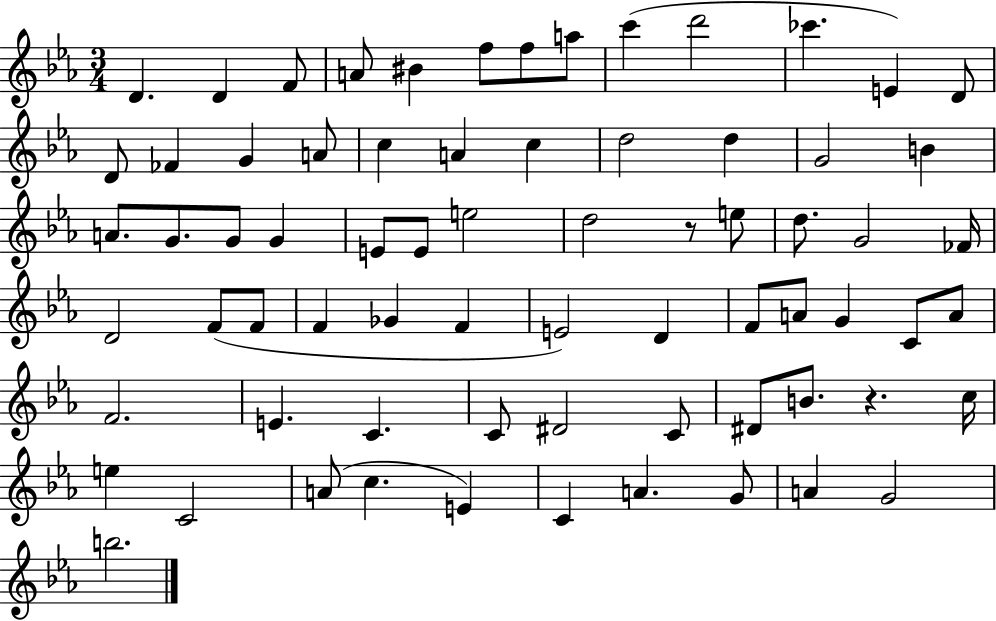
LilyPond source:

{
  \clef treble
  \numericTimeSignature
  \time 3/4
  \key ees \major
  d'4. d'4 f'8 | a'8 bis'4 f''8 f''8 a''8 | c'''4( d'''2 | ces'''4. e'4) d'8 | \break d'8 fes'4 g'4 a'8 | c''4 a'4 c''4 | d''2 d''4 | g'2 b'4 | \break a'8. g'8. g'8 g'4 | e'8 e'8 e''2 | d''2 r8 e''8 | d''8. g'2 fes'16 | \break d'2 f'8( f'8 | f'4 ges'4 f'4 | e'2) d'4 | f'8 a'8 g'4 c'8 a'8 | \break f'2. | e'4. c'4. | c'8 dis'2 c'8 | dis'8 b'8. r4. c''16 | \break e''4 c'2 | a'8( c''4. e'4) | c'4 a'4. g'8 | a'4 g'2 | \break b''2. | \bar "|."
}